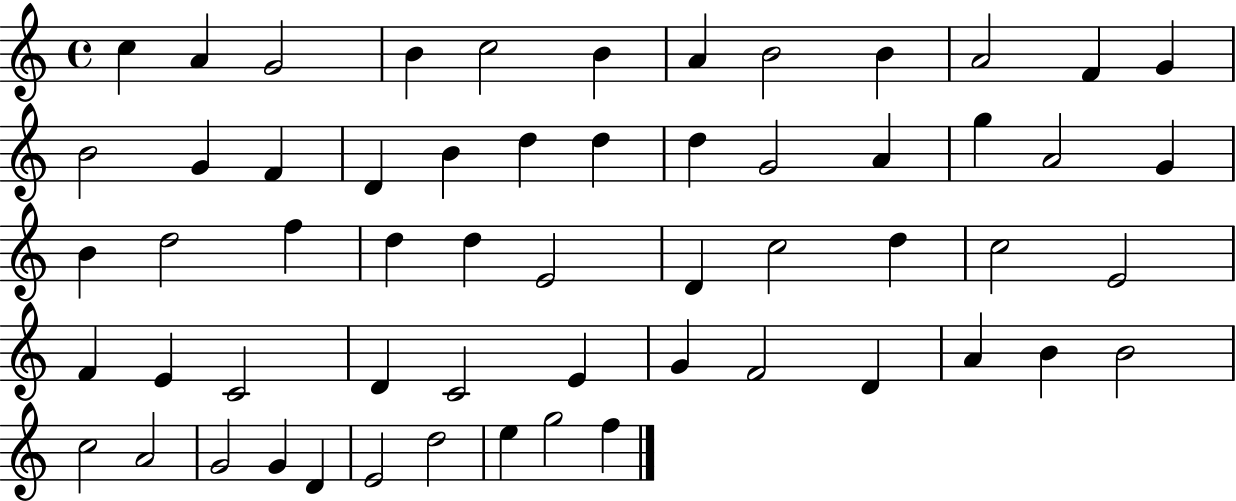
{
  \clef treble
  \time 4/4
  \defaultTimeSignature
  \key c \major
  c''4 a'4 g'2 | b'4 c''2 b'4 | a'4 b'2 b'4 | a'2 f'4 g'4 | \break b'2 g'4 f'4 | d'4 b'4 d''4 d''4 | d''4 g'2 a'4 | g''4 a'2 g'4 | \break b'4 d''2 f''4 | d''4 d''4 e'2 | d'4 c''2 d''4 | c''2 e'2 | \break f'4 e'4 c'2 | d'4 c'2 e'4 | g'4 f'2 d'4 | a'4 b'4 b'2 | \break c''2 a'2 | g'2 g'4 d'4 | e'2 d''2 | e''4 g''2 f''4 | \break \bar "|."
}